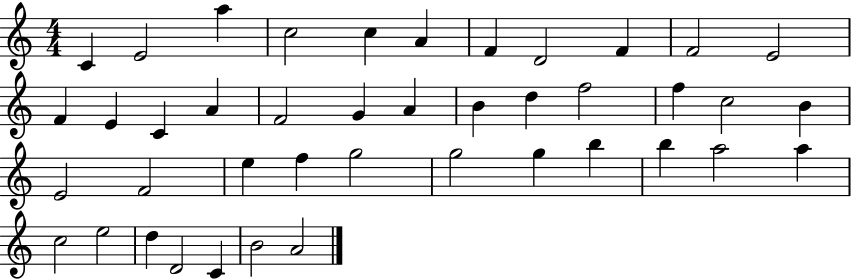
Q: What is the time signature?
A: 4/4